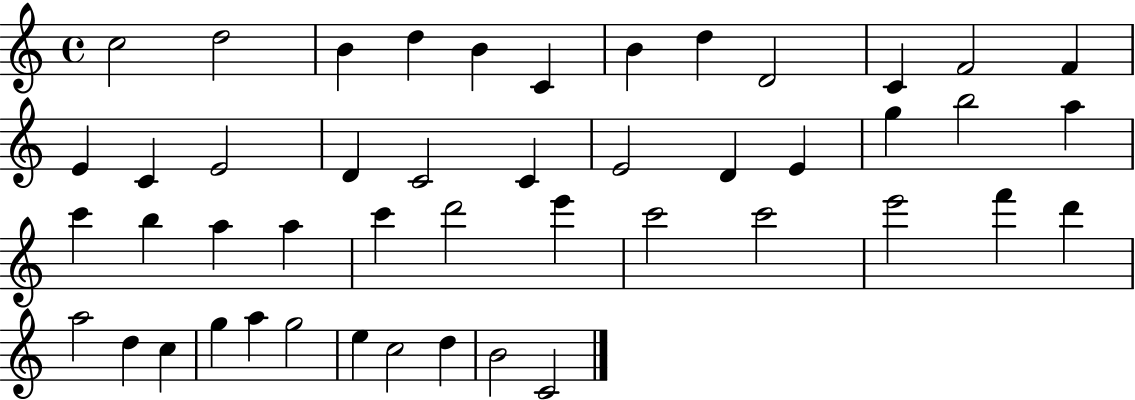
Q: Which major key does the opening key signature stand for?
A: C major